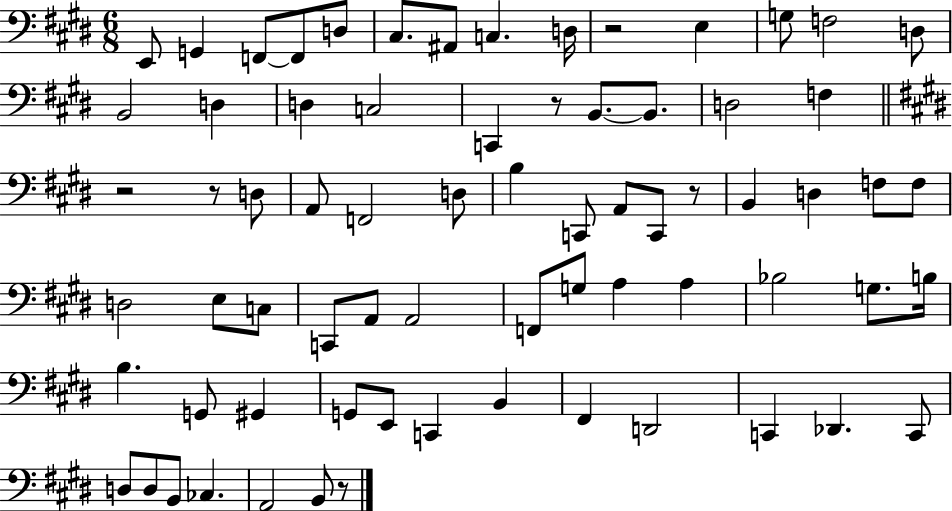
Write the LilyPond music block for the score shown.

{
  \clef bass
  \numericTimeSignature
  \time 6/8
  \key e \major
  e,8 g,4 f,8~ f,8 d8 | cis8. ais,8 c4. d16 | r2 e4 | g8 f2 d8 | \break b,2 d4 | d4 c2 | c,4 r8 b,8.~ b,8. | d2 f4 | \break \bar "||" \break \key e \major r2 r8 d8 | a,8 f,2 d8 | b4 c,8 a,8 c,8 r8 | b,4 d4 f8 f8 | \break d2 e8 c8 | c,8 a,8 a,2 | f,8 g8 a4 a4 | bes2 g8. b16 | \break b4. g,8 gis,4 | g,8 e,8 c,4 b,4 | fis,4 d,2 | c,4 des,4. c,8 | \break d8 d8 b,8 ces4. | a,2 b,8 r8 | \bar "|."
}